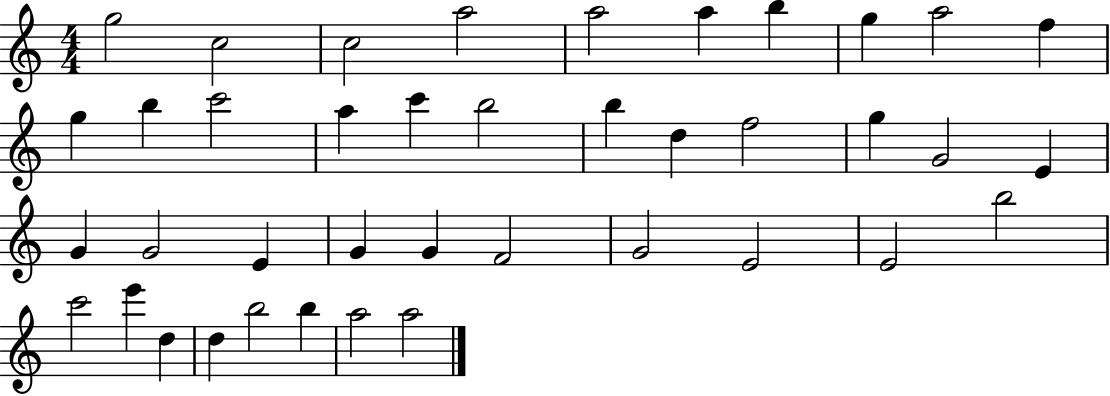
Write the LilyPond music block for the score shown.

{
  \clef treble
  \numericTimeSignature
  \time 4/4
  \key c \major
  g''2 c''2 | c''2 a''2 | a''2 a''4 b''4 | g''4 a''2 f''4 | \break g''4 b''4 c'''2 | a''4 c'''4 b''2 | b''4 d''4 f''2 | g''4 g'2 e'4 | \break g'4 g'2 e'4 | g'4 g'4 f'2 | g'2 e'2 | e'2 b''2 | \break c'''2 e'''4 d''4 | d''4 b''2 b''4 | a''2 a''2 | \bar "|."
}